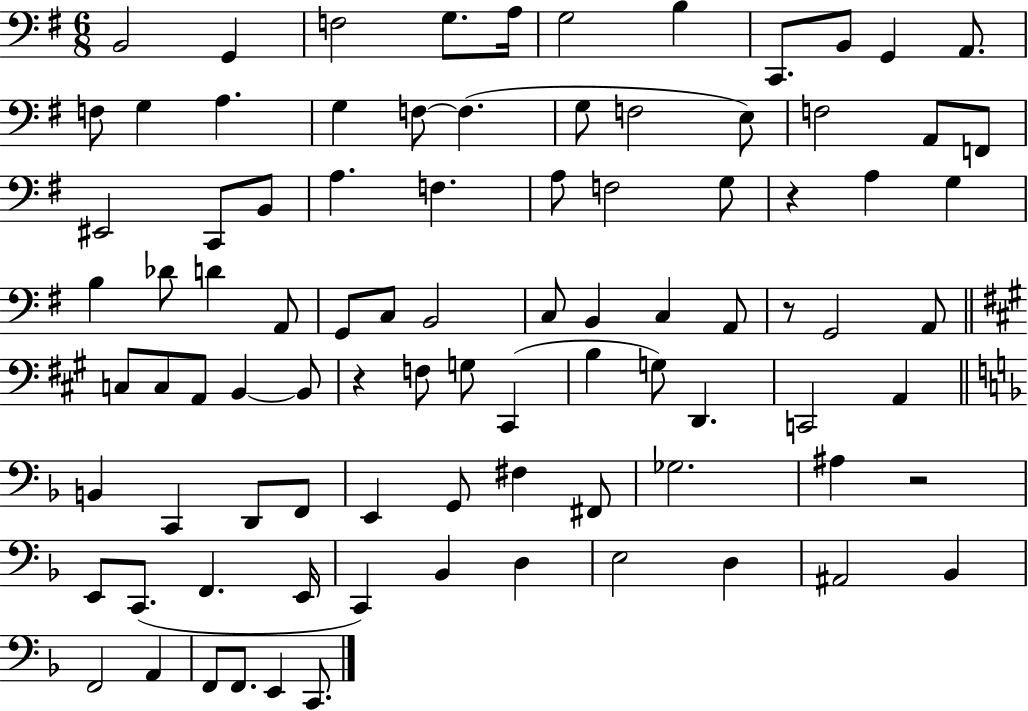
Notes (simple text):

B2/h G2/q F3/h G3/e. A3/s G3/h B3/q C2/e. B2/e G2/q A2/e. F3/e G3/q A3/q. G3/q F3/e F3/q. G3/e F3/h E3/e F3/h A2/e F2/e E#2/h C2/e B2/e A3/q. F3/q. A3/e F3/h G3/e R/q A3/q G3/q B3/q Db4/e D4/q A2/e G2/e C3/e B2/h C3/e B2/q C3/q A2/e R/e G2/h A2/e C3/e C3/e A2/e B2/q B2/e R/q F3/e G3/e C#2/q B3/q G3/e D2/q. C2/h A2/q B2/q C2/q D2/e F2/e E2/q G2/e F#3/q F#2/e Gb3/h. A#3/q R/h E2/e C2/e. F2/q. E2/s C2/q Bb2/q D3/q E3/h D3/q A#2/h Bb2/q F2/h A2/q F2/e F2/e. E2/q C2/e.